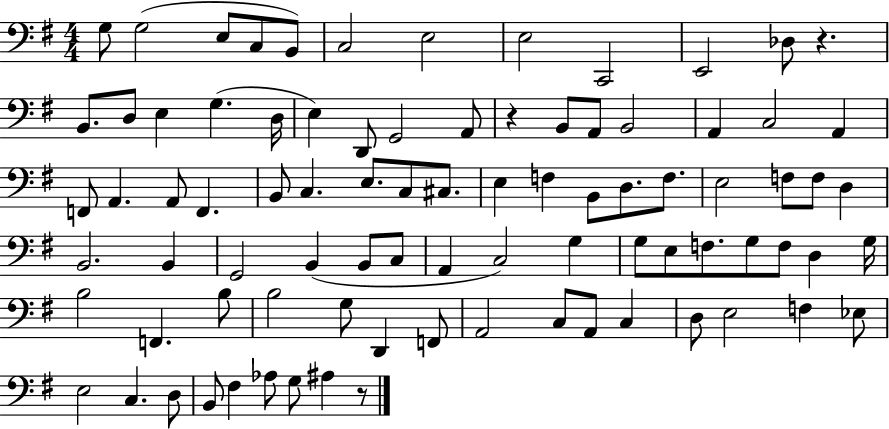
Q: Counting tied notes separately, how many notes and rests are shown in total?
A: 86